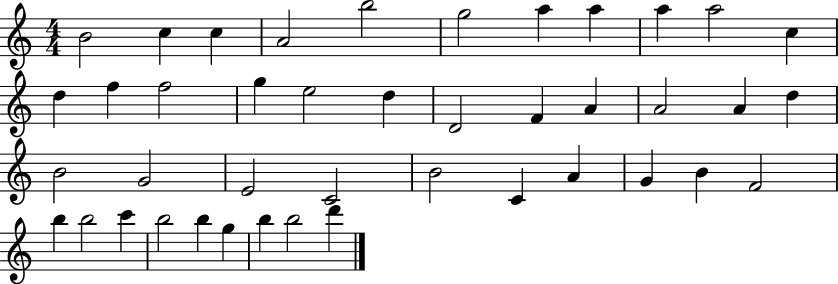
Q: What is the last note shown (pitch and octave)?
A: D6